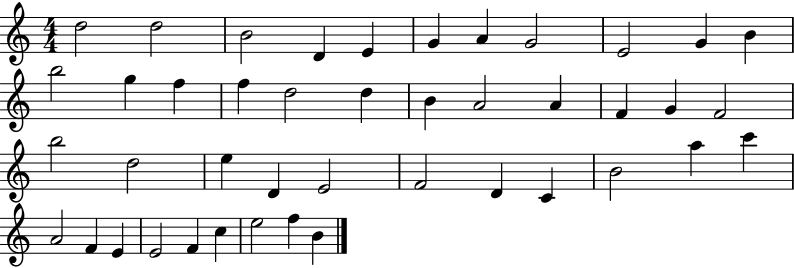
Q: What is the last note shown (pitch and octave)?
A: B4